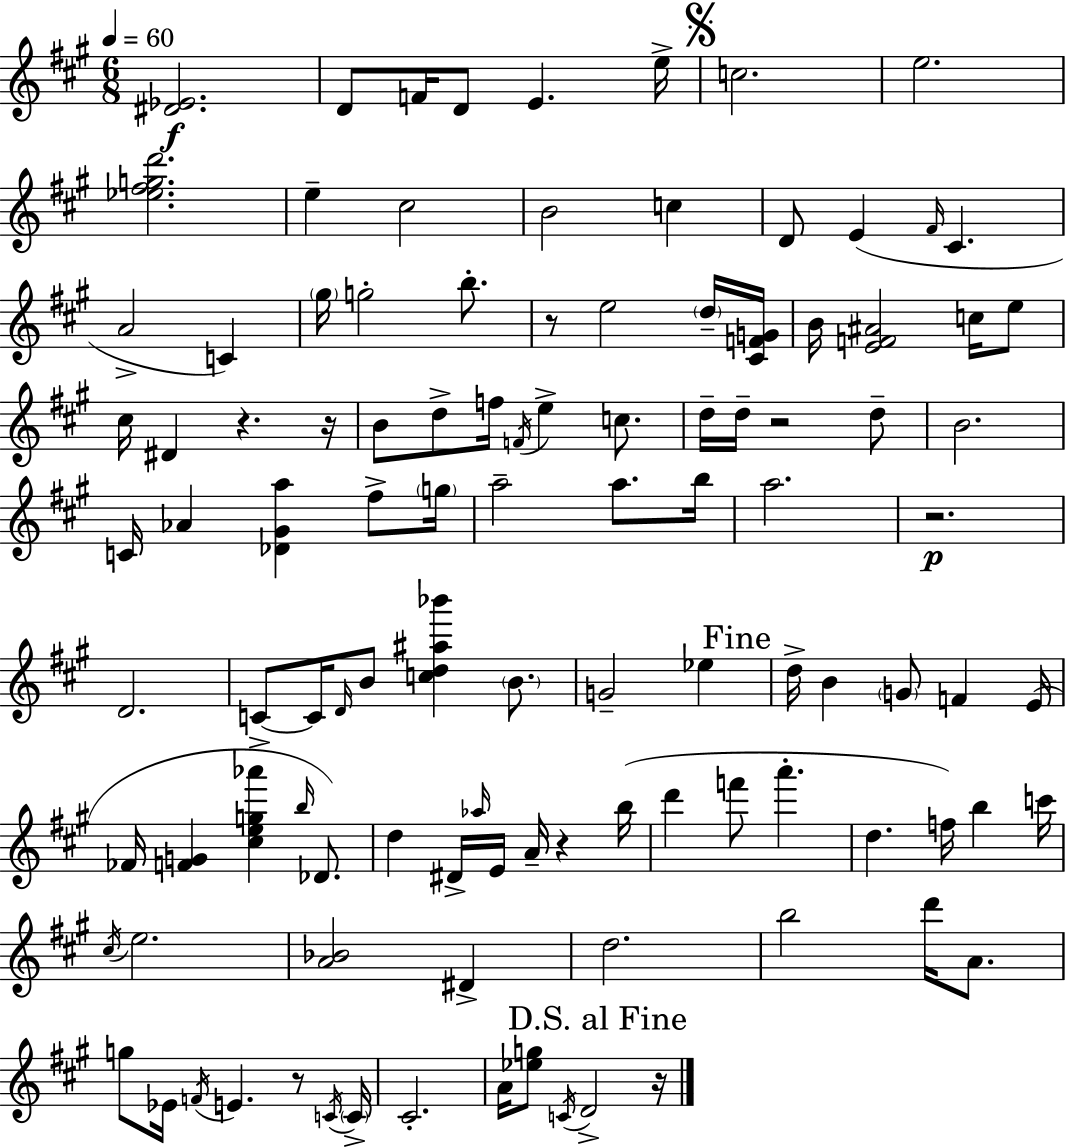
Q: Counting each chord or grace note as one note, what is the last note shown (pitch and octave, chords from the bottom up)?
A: D4